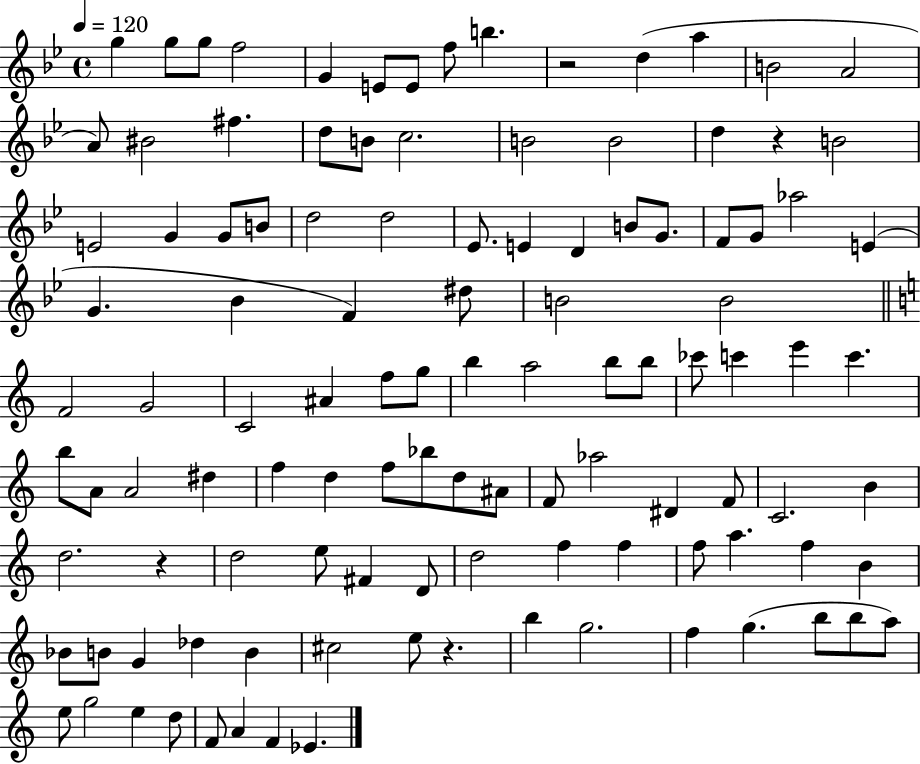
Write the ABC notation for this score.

X:1
T:
M:C
L:1/8
Q:1/4=120
K:Bb
g2 g g f4 | G2 =E =E f =b3 | z4 (d2 a2 | =B4 A4 |
A) ^B4 ^f3 | d =B c6 | =B4 =B4 | d2 z2 =B4 |
=E4 G2 G =B | d4 d4 | E3/2 =E2 D2 =B G3/2 | F G _a4 (=E2 |
G3 B2 F2) ^d | =B4 =B4 ||
K:C
F4 G4 | C4 ^A2 f g | b2 a4 b b | _c' =c'2 e'2 =c'3 |
b A A4 ^d2 | f2 d2 f _b d ^A | F _a4 ^D2 F | C6 B2 |
d6 z2 | d4 e ^F2 D | d4 f2 f2 | f a3 f2 B2 |
_B =B G2 _d2 =B2 | ^c4 e z3 | b2 g6 | f2 (g3 b b a) |
e g4 e2 d | F A2 F2 _E3 |]